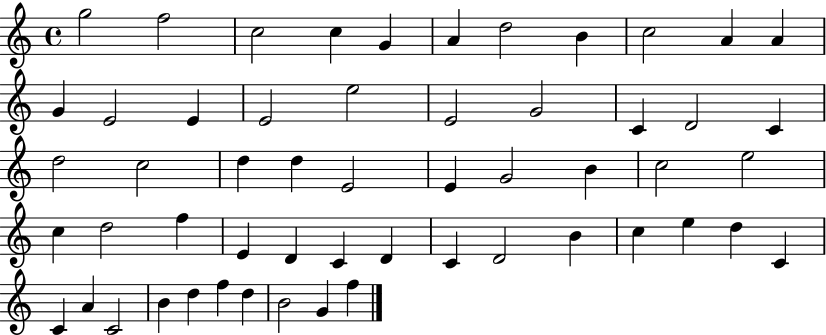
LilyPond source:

{
  \clef treble
  \time 4/4
  \defaultTimeSignature
  \key c \major
  g''2 f''2 | c''2 c''4 g'4 | a'4 d''2 b'4 | c''2 a'4 a'4 | \break g'4 e'2 e'4 | e'2 e''2 | e'2 g'2 | c'4 d'2 c'4 | \break d''2 c''2 | d''4 d''4 e'2 | e'4 g'2 b'4 | c''2 e''2 | \break c''4 d''2 f''4 | e'4 d'4 c'4 d'4 | c'4 d'2 b'4 | c''4 e''4 d''4 c'4 | \break c'4 a'4 c'2 | b'4 d''4 f''4 d''4 | b'2 g'4 f''4 | \bar "|."
}